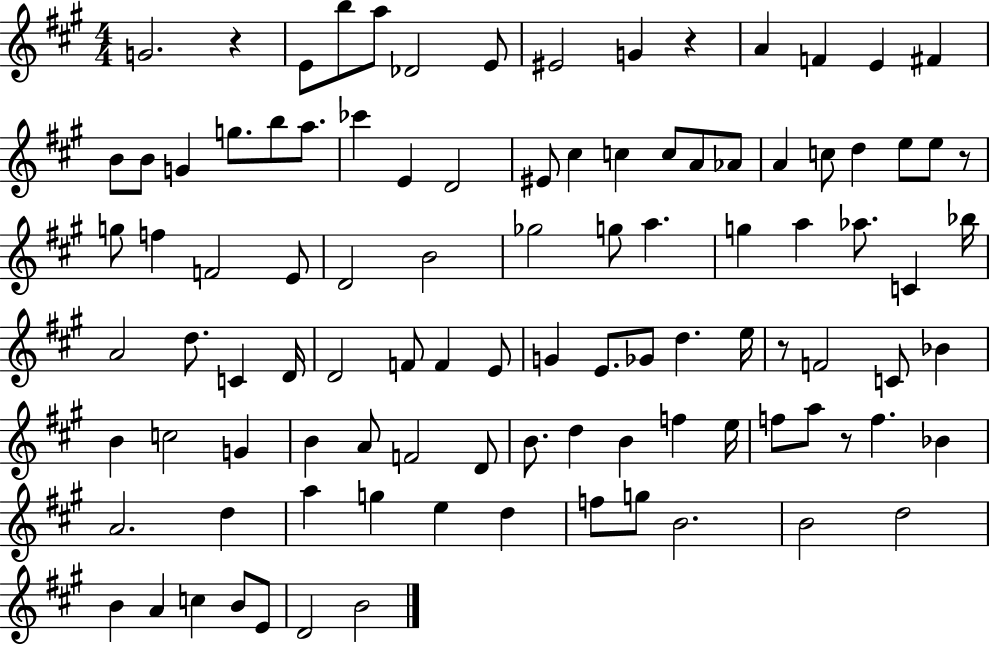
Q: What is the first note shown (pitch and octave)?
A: G4